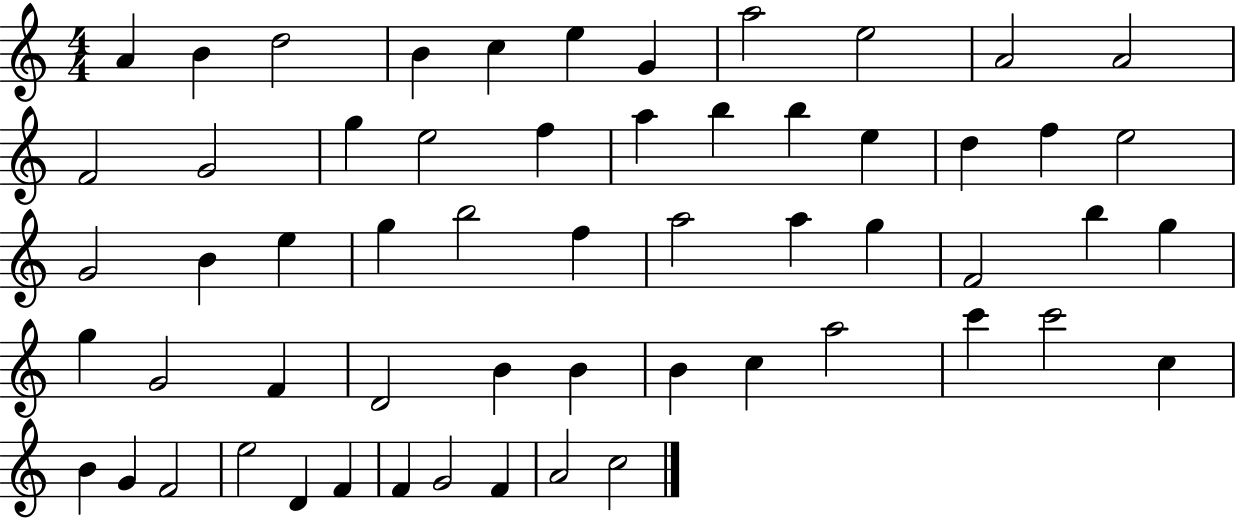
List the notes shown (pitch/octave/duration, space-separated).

A4/q B4/q D5/h B4/q C5/q E5/q G4/q A5/h E5/h A4/h A4/h F4/h G4/h G5/q E5/h F5/q A5/q B5/q B5/q E5/q D5/q F5/q E5/h G4/h B4/q E5/q G5/q B5/h F5/q A5/h A5/q G5/q F4/h B5/q G5/q G5/q G4/h F4/q D4/h B4/q B4/q B4/q C5/q A5/h C6/q C6/h C5/q B4/q G4/q F4/h E5/h D4/q F4/q F4/q G4/h F4/q A4/h C5/h